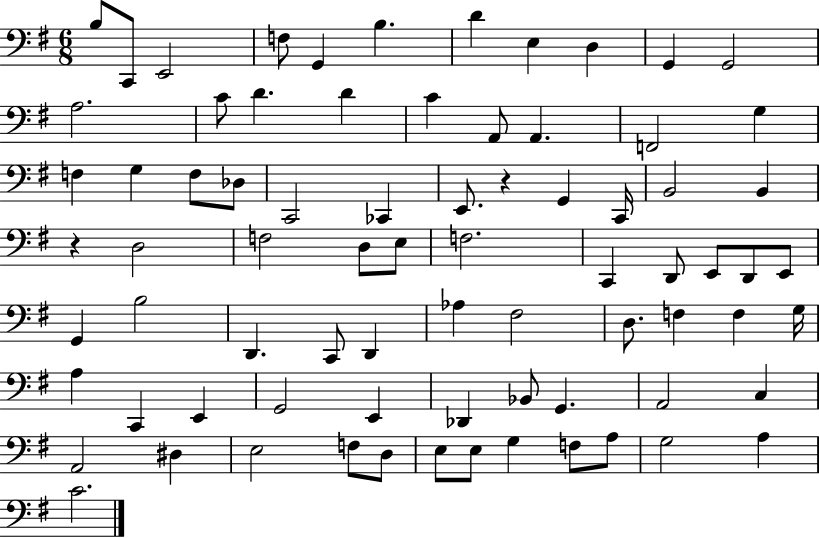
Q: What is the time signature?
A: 6/8